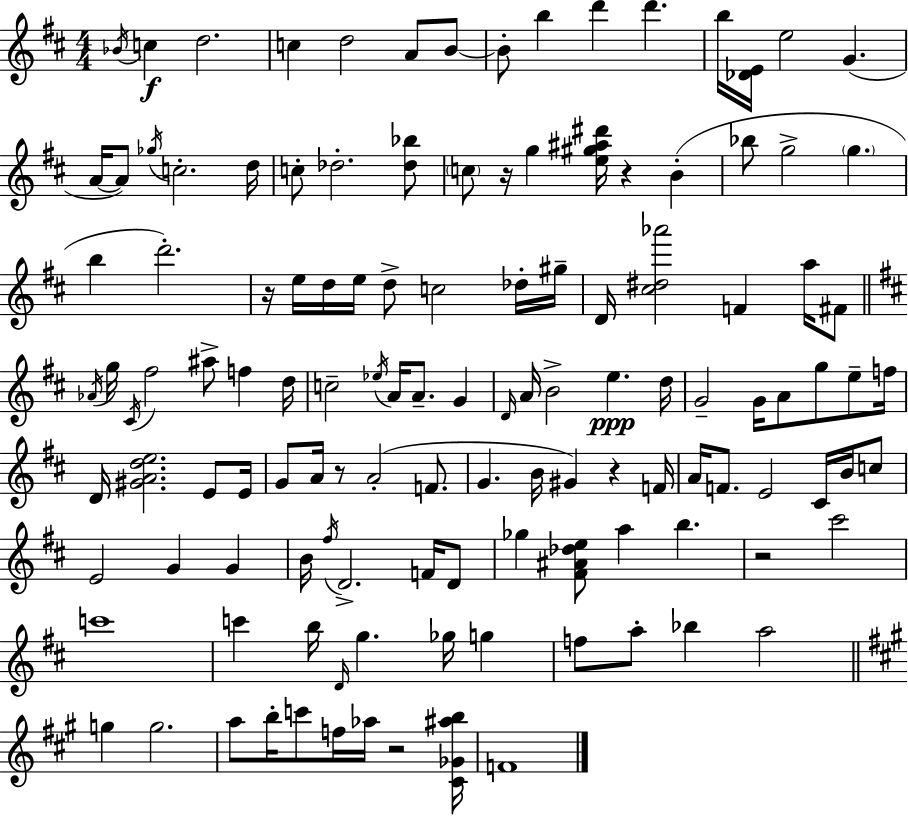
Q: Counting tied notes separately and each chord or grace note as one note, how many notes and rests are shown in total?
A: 125